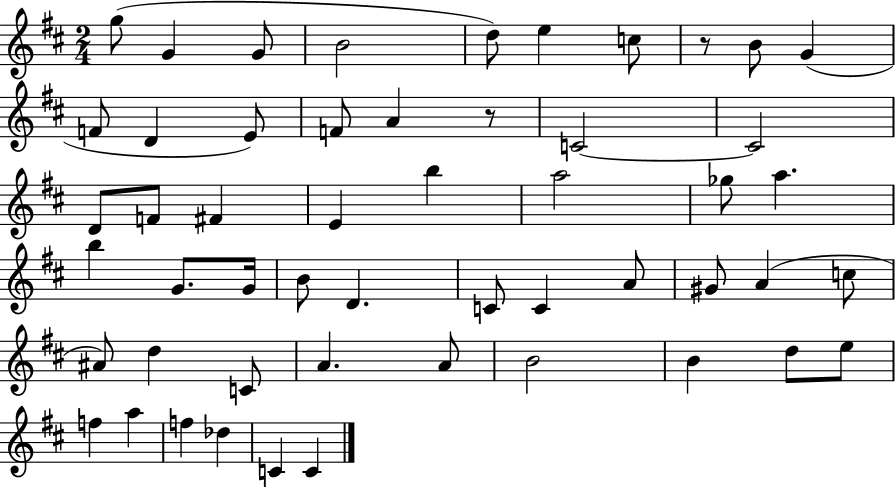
G5/e G4/q G4/e B4/h D5/e E5/q C5/e R/e B4/e G4/q F4/e D4/q E4/e F4/e A4/q R/e C4/h C4/h D4/e F4/e F#4/q E4/q B5/q A5/h Gb5/e A5/q. B5/q G4/e. G4/s B4/e D4/q. C4/e C4/q A4/e G#4/e A4/q C5/e A#4/e D5/q C4/e A4/q. A4/e B4/h B4/q D5/e E5/e F5/q A5/q F5/q Db5/q C4/q C4/q